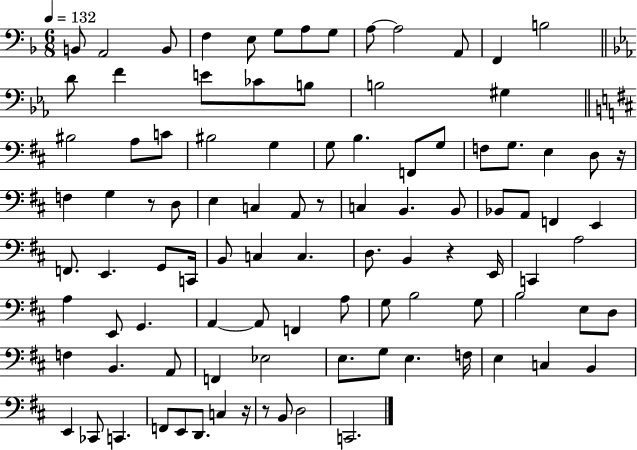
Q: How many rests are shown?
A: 6